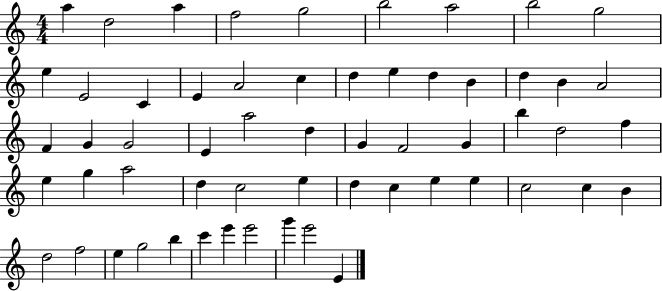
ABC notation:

X:1
T:
M:4/4
L:1/8
K:C
a2 d4 a2 | f4 g4 | b4 a4 | b4 g4 |
e2 E4 C2 | E2 A4 c2 | d2 e2 d2 B2 | d2 B2 A4 |
F2 G2 G4 | E2 a4 d2 | G2 F4 G2 | b2 d4 f2 |
e2 g2 a4 | d2 c4 e2 | d2 c2 e2 e2 | c4 c2 B2 |
d4 f4 | e2 g4 b2 | c'2 e'2 e'4 | g'2 e'4 E2 |]